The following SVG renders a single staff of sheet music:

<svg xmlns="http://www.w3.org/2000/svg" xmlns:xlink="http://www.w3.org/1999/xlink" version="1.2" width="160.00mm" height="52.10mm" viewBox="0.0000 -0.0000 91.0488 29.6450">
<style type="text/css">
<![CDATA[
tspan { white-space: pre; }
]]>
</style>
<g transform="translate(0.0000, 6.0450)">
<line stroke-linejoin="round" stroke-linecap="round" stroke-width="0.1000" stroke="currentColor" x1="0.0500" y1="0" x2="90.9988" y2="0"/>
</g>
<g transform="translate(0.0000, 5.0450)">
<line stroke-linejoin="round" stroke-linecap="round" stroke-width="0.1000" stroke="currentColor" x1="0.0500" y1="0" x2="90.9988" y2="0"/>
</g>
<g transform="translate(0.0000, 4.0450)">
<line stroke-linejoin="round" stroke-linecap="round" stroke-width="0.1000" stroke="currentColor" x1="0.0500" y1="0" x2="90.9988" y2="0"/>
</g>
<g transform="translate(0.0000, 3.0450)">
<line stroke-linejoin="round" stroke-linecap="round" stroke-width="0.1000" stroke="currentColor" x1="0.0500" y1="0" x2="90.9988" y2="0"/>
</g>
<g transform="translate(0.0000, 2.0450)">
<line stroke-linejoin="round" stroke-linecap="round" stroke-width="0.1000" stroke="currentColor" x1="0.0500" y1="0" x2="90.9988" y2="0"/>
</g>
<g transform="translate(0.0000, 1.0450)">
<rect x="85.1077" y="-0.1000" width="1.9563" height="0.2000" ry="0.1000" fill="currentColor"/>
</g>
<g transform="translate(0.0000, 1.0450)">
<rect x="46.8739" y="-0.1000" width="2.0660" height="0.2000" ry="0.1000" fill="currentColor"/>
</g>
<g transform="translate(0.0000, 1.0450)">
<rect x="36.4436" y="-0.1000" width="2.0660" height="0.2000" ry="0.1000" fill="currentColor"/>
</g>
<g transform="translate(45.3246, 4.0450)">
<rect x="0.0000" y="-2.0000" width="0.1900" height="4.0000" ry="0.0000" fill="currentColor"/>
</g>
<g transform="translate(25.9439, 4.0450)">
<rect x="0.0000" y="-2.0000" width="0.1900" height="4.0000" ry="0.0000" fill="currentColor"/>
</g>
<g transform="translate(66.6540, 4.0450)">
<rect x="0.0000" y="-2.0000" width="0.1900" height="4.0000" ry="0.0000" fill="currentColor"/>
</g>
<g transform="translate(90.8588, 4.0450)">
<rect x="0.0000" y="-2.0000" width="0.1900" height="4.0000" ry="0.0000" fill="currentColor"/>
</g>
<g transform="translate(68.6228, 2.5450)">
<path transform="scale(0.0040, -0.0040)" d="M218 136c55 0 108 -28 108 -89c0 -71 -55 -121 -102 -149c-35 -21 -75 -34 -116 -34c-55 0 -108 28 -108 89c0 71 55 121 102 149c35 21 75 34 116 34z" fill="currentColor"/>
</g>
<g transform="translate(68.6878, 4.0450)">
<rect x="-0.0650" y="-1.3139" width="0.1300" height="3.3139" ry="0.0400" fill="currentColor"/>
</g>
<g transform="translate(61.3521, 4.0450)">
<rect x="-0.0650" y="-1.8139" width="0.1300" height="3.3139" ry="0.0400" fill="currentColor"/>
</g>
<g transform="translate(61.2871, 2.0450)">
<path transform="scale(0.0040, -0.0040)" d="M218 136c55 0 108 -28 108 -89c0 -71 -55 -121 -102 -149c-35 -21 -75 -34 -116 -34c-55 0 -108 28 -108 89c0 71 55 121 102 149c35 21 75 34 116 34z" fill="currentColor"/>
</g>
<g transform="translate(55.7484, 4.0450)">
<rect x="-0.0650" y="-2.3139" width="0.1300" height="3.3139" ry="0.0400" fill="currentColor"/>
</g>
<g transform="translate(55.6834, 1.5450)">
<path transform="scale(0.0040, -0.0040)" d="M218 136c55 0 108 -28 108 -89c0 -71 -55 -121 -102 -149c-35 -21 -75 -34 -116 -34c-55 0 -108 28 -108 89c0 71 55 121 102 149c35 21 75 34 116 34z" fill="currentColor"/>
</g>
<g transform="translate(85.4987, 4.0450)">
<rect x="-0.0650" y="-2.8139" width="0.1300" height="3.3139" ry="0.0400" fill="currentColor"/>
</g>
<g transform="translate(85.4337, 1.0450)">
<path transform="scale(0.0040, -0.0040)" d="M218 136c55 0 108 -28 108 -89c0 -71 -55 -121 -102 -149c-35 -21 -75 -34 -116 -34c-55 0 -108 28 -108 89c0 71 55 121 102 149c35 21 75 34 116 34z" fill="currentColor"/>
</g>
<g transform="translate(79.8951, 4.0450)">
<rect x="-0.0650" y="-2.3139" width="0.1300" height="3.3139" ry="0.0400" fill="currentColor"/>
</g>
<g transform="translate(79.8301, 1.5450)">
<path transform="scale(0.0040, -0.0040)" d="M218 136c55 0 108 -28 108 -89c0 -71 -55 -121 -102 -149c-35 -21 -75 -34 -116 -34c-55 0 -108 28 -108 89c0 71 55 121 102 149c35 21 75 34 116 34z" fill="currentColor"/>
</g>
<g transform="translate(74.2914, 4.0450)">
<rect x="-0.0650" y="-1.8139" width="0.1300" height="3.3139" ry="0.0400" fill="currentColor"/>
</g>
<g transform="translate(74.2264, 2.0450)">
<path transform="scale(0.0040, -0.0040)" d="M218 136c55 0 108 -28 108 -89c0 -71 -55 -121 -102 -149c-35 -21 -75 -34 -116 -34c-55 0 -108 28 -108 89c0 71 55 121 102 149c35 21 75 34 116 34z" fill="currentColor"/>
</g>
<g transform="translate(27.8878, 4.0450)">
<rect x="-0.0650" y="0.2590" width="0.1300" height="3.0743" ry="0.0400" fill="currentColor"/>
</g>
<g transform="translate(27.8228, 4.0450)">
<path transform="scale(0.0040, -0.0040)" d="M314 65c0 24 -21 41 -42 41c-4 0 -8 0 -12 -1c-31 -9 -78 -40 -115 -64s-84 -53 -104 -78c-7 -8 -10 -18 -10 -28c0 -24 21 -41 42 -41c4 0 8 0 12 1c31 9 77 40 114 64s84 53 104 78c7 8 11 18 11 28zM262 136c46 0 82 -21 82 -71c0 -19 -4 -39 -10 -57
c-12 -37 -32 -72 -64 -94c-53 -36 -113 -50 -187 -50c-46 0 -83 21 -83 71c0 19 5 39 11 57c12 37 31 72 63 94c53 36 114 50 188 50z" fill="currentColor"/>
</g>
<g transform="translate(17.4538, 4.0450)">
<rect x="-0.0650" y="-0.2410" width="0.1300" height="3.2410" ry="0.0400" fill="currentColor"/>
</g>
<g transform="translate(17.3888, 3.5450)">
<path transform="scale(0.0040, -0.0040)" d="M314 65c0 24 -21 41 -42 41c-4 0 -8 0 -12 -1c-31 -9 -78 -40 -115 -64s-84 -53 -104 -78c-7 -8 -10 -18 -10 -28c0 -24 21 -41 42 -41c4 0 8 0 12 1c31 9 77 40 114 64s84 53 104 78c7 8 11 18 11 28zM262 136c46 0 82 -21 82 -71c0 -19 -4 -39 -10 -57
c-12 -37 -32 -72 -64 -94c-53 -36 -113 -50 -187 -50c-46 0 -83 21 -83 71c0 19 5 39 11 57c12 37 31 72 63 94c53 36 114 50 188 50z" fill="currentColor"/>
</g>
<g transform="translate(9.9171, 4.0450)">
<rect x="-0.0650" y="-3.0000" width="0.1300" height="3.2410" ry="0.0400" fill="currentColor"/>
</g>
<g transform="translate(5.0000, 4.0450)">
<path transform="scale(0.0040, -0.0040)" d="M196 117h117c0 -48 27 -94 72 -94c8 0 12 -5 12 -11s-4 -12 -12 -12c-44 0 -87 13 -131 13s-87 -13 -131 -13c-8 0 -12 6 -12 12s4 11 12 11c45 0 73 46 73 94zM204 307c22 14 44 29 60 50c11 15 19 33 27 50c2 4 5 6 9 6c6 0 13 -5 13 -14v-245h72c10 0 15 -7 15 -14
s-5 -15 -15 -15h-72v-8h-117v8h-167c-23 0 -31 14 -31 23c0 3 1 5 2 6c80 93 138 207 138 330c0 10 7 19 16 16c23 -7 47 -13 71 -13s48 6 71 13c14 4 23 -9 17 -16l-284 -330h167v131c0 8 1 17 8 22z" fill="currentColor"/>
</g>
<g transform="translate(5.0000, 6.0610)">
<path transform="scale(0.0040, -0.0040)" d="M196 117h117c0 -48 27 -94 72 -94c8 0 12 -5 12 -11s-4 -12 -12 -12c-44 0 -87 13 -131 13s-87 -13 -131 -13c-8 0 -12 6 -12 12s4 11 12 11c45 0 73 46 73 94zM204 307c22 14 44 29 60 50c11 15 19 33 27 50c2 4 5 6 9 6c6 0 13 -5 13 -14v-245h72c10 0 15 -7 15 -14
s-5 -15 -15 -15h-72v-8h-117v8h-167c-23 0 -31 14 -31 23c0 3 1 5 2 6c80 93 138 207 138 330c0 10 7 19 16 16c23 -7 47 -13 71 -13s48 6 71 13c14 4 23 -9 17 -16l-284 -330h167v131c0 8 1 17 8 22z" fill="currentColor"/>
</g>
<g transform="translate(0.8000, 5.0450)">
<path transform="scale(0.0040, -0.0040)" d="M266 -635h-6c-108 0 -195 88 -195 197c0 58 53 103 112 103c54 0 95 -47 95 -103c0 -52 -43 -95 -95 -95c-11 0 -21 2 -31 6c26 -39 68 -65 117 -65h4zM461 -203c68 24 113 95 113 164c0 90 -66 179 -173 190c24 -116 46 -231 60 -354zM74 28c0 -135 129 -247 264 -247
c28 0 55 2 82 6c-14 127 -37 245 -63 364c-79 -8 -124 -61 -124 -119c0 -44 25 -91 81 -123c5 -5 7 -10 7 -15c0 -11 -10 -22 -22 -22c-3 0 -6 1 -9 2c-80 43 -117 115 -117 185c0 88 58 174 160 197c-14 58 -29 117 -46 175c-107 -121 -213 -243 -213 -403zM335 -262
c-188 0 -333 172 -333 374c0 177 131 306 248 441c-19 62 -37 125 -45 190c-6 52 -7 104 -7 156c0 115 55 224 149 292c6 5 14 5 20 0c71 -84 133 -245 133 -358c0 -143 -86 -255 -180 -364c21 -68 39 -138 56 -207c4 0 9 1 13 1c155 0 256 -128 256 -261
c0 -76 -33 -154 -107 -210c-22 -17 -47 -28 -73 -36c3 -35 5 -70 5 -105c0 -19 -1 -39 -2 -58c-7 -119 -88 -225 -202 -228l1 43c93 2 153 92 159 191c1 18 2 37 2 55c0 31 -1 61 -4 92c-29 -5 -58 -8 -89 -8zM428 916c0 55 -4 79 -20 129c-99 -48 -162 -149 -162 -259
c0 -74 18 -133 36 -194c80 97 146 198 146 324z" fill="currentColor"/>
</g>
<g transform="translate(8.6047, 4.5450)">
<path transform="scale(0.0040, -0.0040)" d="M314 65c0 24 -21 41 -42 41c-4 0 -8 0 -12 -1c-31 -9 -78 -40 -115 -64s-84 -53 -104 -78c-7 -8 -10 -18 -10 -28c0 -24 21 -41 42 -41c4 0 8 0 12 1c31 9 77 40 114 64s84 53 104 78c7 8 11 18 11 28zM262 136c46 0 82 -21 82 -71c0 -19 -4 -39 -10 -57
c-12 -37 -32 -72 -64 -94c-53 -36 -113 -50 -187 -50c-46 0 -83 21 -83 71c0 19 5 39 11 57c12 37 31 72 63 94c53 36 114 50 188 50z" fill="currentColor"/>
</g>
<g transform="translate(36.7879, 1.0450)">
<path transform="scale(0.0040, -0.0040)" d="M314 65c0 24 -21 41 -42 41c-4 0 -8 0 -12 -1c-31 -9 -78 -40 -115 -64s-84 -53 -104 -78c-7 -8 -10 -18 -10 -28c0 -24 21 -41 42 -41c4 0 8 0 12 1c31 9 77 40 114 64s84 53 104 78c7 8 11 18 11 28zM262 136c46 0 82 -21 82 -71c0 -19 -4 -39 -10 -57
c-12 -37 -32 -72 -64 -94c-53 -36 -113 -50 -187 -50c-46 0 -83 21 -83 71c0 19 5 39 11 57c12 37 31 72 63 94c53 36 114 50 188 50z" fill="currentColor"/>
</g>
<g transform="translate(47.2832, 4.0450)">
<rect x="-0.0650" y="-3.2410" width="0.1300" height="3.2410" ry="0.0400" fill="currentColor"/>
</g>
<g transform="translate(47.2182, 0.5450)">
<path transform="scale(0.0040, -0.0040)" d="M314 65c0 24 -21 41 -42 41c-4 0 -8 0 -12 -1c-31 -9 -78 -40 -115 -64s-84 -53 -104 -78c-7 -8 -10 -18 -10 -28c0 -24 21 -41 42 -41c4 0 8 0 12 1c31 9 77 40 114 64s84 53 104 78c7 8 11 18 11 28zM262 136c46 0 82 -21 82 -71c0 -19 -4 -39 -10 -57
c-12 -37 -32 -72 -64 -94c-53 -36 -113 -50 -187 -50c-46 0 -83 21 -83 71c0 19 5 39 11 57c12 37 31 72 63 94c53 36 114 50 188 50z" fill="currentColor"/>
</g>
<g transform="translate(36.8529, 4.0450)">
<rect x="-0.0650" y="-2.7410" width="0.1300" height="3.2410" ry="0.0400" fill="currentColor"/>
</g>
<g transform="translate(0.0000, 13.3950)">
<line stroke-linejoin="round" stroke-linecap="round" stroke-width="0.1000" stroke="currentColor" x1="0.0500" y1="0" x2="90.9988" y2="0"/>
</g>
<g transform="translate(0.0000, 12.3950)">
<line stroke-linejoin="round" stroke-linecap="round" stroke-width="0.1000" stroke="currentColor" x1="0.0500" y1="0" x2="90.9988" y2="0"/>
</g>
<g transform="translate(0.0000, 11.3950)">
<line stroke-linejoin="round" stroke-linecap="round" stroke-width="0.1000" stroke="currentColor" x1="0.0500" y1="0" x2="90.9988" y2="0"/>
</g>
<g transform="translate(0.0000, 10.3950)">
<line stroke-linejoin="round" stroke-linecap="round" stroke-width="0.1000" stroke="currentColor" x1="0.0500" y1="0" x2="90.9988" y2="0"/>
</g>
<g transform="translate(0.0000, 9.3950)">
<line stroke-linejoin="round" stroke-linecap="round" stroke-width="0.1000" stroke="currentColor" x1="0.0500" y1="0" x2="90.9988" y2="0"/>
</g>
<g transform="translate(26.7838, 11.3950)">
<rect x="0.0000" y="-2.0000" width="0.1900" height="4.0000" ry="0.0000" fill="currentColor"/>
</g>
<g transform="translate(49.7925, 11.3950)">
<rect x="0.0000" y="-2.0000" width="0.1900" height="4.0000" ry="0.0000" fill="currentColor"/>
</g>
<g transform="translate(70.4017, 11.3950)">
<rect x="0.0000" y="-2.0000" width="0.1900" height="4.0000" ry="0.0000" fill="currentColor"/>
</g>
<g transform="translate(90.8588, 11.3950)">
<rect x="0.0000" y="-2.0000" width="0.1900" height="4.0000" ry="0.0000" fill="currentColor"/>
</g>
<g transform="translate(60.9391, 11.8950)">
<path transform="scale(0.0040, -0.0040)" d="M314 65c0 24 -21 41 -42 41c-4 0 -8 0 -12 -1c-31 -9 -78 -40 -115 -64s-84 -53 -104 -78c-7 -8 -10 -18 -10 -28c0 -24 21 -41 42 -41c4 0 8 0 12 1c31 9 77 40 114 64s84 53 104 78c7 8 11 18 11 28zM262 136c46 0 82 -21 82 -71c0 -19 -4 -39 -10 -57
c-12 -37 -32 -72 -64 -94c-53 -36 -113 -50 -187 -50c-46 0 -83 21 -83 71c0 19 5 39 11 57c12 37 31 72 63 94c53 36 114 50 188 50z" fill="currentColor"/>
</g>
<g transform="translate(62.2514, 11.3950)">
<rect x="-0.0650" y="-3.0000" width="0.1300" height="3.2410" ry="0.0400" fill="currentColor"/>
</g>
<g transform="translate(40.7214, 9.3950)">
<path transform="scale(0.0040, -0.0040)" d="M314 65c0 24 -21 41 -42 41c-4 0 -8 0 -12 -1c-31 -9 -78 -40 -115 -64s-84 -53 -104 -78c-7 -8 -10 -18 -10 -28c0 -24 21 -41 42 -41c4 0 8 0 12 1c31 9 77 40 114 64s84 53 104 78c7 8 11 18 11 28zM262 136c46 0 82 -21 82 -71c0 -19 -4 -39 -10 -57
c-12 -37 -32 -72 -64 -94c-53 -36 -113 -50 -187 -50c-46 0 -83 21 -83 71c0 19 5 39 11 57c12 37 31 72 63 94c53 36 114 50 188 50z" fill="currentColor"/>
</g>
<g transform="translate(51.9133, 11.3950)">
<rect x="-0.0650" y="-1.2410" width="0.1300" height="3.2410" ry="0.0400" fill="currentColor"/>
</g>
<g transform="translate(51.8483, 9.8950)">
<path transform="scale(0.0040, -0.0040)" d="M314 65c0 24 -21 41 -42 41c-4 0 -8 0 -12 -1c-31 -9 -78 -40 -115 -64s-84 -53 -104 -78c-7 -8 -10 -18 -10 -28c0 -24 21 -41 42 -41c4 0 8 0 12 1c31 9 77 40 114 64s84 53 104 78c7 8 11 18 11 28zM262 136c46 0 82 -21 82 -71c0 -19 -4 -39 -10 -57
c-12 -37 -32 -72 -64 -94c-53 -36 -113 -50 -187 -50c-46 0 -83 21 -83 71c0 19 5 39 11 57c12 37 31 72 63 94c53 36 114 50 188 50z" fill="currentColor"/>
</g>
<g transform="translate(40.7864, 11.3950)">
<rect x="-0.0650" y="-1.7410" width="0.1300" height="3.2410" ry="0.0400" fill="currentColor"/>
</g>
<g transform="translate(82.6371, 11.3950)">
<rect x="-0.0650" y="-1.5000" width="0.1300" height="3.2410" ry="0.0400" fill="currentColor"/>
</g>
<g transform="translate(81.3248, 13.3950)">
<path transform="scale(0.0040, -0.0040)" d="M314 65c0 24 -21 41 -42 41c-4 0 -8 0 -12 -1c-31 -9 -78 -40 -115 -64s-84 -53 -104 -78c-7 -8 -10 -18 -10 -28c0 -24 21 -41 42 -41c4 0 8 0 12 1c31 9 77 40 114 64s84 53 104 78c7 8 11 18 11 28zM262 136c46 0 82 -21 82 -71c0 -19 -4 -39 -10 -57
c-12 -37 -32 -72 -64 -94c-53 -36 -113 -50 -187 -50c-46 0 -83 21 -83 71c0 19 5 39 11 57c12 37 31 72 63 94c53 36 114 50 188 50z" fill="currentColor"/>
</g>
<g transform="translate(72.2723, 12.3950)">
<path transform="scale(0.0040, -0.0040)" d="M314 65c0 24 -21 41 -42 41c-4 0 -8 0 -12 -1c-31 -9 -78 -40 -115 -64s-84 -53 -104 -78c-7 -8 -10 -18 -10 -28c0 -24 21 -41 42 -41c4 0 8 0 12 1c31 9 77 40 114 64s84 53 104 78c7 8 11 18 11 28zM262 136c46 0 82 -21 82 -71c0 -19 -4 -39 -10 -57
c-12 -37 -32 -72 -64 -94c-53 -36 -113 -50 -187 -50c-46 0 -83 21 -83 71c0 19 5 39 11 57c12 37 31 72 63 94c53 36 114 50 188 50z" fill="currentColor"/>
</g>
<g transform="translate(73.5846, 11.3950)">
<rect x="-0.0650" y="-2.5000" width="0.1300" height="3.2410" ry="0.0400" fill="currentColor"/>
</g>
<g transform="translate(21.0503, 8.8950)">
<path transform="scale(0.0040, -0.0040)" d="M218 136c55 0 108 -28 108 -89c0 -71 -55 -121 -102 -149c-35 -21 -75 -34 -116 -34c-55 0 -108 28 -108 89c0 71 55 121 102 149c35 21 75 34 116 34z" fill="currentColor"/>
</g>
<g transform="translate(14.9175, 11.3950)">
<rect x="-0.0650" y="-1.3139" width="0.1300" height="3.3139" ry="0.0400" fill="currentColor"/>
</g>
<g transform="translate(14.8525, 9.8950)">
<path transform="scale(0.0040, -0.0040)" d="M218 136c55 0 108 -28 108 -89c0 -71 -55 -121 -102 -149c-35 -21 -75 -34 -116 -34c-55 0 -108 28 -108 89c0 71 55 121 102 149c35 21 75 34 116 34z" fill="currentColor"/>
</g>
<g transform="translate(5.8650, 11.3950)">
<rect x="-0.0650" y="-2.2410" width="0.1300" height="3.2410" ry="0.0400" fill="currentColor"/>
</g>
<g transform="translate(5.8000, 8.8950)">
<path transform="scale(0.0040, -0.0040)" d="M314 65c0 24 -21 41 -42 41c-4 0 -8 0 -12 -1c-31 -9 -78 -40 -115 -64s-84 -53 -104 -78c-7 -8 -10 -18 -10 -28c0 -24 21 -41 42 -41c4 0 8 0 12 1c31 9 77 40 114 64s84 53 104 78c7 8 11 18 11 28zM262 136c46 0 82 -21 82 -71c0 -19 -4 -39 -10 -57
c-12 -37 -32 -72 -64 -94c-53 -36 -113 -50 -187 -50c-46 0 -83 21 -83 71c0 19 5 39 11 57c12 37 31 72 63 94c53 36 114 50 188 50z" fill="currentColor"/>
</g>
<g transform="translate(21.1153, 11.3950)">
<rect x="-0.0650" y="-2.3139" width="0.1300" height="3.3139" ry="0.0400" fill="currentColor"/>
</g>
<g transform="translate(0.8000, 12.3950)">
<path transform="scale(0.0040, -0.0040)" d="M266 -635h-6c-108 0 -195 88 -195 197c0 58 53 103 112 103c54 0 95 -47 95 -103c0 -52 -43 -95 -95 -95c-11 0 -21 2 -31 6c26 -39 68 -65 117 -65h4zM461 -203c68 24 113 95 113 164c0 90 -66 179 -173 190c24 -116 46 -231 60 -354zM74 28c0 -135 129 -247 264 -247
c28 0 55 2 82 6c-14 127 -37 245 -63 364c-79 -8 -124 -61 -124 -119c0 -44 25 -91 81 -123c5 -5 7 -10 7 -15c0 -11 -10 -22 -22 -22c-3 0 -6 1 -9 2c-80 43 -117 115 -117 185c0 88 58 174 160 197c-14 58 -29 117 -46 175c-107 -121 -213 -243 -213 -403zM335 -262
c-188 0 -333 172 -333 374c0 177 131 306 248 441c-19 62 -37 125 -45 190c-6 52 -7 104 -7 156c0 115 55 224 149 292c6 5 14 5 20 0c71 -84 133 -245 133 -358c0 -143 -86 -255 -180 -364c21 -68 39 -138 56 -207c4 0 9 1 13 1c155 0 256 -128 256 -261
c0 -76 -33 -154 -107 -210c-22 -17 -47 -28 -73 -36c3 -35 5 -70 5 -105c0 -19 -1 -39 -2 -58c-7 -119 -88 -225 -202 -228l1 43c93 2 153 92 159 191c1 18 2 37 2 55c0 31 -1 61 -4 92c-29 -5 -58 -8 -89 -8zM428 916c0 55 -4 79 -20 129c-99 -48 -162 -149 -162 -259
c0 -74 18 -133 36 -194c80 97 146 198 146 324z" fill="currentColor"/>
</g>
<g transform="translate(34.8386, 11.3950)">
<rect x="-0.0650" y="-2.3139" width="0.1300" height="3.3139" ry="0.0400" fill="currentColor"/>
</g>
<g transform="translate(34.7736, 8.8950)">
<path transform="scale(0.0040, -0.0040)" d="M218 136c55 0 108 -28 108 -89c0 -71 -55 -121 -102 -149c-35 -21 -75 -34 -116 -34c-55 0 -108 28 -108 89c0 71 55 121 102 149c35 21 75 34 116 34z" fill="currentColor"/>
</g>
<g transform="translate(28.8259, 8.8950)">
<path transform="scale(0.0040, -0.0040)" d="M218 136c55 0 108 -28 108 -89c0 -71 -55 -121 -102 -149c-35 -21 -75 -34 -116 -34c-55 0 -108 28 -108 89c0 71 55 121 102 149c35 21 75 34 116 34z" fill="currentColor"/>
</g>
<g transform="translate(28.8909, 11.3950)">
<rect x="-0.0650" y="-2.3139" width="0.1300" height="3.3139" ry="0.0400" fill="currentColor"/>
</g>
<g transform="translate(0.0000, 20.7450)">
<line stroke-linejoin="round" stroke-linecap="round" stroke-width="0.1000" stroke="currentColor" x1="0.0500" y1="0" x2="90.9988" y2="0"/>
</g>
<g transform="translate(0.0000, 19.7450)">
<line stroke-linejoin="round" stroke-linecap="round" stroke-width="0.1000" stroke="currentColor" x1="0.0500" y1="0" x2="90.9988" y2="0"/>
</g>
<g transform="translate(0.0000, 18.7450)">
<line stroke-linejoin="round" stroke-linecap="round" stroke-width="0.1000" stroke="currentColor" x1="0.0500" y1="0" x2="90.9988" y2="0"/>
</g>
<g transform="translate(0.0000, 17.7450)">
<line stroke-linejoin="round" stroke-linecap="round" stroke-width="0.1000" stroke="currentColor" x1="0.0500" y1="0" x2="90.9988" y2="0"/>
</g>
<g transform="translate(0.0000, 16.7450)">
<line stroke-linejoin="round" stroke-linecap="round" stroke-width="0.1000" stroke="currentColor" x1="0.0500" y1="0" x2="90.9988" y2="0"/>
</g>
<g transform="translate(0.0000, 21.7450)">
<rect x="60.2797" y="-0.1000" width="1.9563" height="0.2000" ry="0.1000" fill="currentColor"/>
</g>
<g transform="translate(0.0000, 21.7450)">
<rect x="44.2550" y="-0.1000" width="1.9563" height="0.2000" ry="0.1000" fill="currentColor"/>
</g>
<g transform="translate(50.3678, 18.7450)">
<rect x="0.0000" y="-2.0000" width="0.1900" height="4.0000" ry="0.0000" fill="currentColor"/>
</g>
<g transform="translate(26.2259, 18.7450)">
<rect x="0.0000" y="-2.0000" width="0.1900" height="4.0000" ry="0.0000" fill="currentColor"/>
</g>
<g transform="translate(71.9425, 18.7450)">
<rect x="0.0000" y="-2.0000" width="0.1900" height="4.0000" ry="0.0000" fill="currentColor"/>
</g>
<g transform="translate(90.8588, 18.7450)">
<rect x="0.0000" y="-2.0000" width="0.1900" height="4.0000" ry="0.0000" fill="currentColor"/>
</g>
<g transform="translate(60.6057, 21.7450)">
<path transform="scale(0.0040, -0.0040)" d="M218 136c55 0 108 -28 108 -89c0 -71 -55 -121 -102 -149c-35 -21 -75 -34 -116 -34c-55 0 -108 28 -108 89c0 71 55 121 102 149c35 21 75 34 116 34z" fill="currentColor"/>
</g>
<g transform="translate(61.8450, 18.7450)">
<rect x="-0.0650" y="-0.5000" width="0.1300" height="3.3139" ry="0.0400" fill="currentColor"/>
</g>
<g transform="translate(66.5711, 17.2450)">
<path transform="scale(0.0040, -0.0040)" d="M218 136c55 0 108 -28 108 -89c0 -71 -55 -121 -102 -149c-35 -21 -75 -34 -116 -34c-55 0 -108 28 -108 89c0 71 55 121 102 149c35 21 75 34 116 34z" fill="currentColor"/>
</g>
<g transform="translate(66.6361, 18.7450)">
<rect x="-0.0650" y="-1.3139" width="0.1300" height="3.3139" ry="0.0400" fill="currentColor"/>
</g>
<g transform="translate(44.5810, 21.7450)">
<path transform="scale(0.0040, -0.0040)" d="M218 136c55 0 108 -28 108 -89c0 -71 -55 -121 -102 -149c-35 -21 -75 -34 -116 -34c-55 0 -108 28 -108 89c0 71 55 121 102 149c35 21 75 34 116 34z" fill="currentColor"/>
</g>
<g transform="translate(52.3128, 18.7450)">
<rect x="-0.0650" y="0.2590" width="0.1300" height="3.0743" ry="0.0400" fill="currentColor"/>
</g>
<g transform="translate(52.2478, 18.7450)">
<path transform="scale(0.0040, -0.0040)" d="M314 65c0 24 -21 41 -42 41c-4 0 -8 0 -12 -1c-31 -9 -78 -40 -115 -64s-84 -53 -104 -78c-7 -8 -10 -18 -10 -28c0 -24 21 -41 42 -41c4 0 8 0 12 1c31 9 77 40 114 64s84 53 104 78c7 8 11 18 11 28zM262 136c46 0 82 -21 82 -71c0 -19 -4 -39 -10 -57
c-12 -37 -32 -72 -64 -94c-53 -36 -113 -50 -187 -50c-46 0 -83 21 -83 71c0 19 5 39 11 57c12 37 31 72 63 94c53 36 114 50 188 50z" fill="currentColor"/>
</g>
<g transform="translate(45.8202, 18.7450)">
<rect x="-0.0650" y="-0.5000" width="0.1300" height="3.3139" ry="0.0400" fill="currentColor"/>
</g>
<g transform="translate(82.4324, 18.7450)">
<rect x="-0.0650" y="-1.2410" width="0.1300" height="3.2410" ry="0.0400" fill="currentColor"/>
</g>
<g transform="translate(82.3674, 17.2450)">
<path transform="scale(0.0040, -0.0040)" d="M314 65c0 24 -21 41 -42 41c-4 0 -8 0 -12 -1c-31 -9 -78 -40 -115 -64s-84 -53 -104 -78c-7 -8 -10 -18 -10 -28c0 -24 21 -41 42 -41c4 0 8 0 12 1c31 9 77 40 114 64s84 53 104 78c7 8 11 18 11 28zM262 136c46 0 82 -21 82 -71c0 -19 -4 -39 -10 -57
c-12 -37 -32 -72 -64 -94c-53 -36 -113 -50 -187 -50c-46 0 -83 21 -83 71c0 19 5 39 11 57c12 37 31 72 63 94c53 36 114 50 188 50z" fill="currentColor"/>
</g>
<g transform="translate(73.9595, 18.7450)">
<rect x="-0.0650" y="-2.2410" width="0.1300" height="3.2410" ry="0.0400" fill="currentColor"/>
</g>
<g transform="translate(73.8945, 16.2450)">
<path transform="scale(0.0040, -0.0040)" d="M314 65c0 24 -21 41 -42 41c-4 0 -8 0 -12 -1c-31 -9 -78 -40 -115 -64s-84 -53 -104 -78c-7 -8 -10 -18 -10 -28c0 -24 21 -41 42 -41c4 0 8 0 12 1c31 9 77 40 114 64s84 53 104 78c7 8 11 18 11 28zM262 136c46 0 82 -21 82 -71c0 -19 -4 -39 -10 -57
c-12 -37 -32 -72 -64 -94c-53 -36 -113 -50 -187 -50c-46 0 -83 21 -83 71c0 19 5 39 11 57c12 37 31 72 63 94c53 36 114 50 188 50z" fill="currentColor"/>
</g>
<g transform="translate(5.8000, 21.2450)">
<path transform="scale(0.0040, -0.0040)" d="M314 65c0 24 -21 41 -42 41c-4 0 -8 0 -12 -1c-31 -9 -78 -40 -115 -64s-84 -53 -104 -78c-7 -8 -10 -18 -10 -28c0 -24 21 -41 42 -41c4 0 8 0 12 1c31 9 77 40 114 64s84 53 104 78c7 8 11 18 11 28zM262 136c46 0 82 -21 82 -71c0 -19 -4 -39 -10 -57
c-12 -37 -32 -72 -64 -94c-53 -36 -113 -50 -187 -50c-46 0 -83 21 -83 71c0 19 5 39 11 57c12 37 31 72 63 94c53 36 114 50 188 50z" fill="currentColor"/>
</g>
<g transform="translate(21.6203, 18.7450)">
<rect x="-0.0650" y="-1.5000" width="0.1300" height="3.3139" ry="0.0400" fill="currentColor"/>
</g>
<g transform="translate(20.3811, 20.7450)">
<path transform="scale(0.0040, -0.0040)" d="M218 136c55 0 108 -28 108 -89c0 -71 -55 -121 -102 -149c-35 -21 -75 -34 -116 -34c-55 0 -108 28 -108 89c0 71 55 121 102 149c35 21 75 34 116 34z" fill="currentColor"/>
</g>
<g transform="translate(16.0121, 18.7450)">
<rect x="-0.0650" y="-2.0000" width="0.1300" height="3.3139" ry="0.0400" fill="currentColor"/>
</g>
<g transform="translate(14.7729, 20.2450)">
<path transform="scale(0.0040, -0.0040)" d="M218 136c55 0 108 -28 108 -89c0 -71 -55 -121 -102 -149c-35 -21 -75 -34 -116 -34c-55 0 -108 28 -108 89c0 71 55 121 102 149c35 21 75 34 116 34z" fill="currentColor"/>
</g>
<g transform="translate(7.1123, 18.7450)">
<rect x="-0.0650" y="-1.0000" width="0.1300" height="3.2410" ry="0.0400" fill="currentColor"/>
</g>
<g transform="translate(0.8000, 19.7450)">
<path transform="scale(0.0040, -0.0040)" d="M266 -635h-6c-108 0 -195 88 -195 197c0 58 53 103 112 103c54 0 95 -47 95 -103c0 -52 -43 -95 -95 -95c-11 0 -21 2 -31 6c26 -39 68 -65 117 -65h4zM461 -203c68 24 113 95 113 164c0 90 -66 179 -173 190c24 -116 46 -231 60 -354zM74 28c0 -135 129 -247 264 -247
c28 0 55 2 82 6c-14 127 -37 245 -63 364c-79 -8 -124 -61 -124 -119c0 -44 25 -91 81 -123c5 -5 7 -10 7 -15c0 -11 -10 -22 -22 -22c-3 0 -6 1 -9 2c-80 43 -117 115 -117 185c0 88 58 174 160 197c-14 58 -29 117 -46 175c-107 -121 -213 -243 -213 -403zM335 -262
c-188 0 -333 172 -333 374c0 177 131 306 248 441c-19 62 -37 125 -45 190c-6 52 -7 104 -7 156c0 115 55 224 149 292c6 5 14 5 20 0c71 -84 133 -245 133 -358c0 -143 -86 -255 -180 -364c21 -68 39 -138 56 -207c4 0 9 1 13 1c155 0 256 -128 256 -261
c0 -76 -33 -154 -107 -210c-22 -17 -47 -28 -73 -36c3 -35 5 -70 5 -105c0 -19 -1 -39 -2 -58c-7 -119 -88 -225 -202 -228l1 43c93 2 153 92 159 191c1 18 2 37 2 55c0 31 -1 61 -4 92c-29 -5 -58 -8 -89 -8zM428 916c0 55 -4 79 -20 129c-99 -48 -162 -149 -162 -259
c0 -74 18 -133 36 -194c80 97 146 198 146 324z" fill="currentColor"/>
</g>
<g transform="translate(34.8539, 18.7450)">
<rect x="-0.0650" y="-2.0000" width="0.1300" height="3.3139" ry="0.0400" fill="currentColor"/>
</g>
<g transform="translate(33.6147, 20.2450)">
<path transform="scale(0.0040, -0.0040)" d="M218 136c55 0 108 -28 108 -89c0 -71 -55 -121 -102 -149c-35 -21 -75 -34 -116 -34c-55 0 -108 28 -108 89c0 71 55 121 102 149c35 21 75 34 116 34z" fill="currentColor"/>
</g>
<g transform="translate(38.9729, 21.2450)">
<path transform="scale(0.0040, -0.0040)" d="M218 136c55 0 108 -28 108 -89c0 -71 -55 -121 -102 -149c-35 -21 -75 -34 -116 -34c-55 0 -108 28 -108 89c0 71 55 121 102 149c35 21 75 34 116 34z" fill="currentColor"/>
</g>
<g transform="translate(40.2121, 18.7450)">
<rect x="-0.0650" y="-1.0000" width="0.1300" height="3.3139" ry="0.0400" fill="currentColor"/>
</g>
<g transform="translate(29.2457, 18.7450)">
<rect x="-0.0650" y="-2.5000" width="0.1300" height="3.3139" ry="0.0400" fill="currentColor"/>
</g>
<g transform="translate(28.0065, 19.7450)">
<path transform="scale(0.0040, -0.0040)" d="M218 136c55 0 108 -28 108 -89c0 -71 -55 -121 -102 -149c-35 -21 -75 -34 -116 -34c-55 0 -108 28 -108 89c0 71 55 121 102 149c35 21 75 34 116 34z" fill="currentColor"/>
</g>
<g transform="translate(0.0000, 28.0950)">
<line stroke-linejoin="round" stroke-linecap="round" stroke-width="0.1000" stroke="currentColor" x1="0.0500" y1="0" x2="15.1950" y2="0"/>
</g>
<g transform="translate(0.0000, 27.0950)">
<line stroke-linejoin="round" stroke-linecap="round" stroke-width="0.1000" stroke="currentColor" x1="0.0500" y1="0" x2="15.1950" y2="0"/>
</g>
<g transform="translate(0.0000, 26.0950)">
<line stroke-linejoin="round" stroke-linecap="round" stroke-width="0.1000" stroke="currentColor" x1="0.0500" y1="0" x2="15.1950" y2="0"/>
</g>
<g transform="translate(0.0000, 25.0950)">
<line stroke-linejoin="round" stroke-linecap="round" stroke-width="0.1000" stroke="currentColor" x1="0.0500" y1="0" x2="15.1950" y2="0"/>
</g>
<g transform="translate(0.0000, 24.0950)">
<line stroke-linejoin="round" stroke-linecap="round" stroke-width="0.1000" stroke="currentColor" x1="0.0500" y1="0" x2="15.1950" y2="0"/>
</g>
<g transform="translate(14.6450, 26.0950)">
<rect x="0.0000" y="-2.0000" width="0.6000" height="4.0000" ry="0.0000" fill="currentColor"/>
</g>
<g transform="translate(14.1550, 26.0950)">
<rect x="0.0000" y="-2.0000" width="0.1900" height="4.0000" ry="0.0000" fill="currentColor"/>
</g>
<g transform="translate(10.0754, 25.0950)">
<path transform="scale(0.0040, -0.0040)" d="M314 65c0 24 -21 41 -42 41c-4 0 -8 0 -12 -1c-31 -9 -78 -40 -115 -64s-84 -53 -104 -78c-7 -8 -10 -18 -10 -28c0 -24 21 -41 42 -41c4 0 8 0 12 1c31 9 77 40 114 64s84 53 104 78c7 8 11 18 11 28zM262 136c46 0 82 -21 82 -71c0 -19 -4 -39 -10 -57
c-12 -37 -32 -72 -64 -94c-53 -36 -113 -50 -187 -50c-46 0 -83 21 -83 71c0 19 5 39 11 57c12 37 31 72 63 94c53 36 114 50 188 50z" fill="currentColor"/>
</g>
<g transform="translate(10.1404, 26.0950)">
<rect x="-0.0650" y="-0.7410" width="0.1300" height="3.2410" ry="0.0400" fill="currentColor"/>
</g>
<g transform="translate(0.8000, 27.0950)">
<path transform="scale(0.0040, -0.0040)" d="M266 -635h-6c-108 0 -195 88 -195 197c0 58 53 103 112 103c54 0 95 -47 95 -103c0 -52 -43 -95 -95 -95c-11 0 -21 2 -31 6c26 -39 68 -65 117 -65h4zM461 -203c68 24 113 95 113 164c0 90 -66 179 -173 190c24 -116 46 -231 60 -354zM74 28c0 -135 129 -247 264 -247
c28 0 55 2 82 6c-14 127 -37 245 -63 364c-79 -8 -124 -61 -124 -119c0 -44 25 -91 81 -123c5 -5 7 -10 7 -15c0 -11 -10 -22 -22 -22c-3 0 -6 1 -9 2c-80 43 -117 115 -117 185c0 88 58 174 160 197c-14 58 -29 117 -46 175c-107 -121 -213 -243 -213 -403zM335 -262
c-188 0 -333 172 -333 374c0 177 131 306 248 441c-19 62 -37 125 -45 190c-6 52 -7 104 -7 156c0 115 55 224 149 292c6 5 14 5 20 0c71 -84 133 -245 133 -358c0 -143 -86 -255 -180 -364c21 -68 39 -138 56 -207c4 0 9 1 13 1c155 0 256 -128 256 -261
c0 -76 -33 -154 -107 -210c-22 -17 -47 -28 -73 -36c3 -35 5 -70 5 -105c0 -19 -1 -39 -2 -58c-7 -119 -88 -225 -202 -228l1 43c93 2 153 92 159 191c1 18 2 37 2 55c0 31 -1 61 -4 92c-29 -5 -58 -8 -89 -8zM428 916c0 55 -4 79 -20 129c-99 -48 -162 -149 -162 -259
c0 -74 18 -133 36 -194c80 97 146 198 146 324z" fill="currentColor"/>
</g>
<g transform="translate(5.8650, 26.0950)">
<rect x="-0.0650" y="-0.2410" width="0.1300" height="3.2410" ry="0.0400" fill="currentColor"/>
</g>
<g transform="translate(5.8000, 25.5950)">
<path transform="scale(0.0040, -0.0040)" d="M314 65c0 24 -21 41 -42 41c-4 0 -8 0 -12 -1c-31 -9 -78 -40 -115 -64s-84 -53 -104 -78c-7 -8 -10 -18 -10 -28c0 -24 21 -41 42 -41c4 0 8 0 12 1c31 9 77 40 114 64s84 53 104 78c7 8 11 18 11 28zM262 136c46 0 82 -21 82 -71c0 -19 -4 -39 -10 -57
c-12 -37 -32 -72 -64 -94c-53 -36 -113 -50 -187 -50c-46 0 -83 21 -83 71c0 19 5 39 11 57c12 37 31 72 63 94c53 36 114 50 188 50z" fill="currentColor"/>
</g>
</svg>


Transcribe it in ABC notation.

X:1
T:
M:4/4
L:1/8
K:C
A4 c4 | B4 a4 | b4 g2 f2 | e2 f2 g2 a2 |
g4 e2 g2 | g2 g2 f4 | e4 A4 | G4 E4 |
D4 F2 E2 | G2 F2 D2 C2 | B4 C2 e2 | g4 e4 |
c4 d4 |]